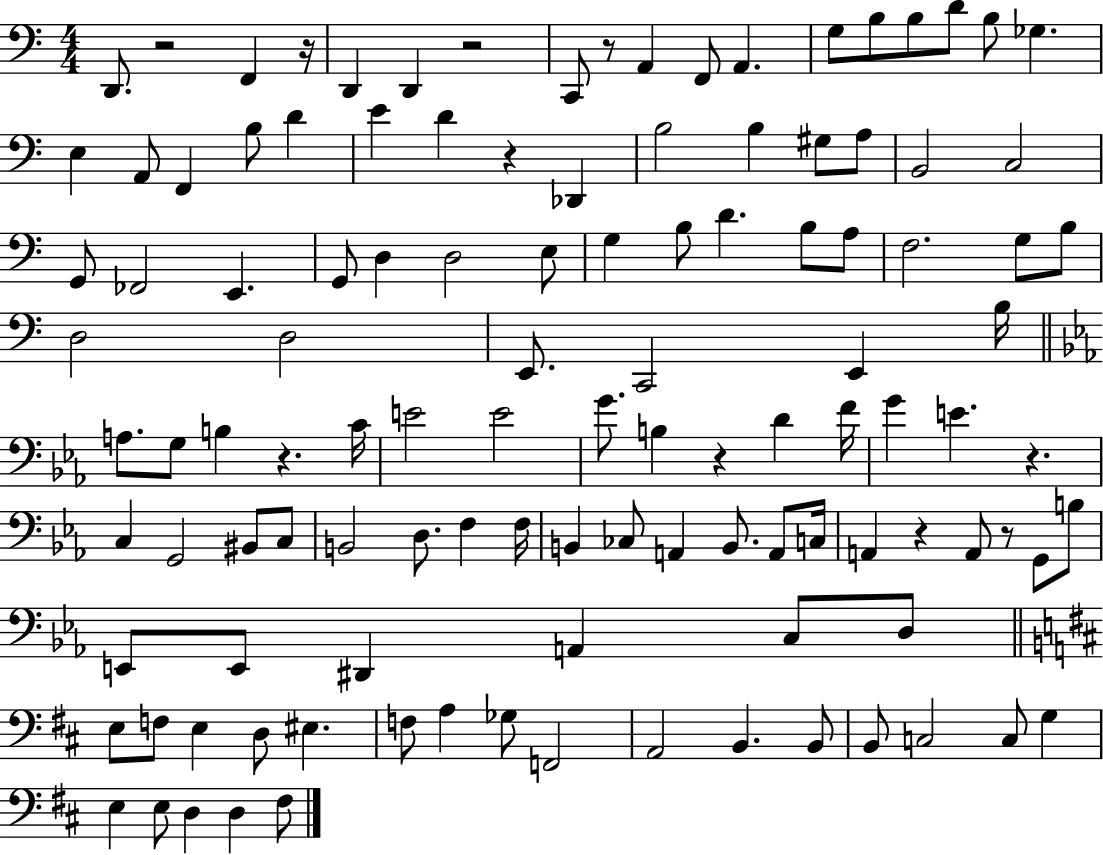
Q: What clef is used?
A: bass